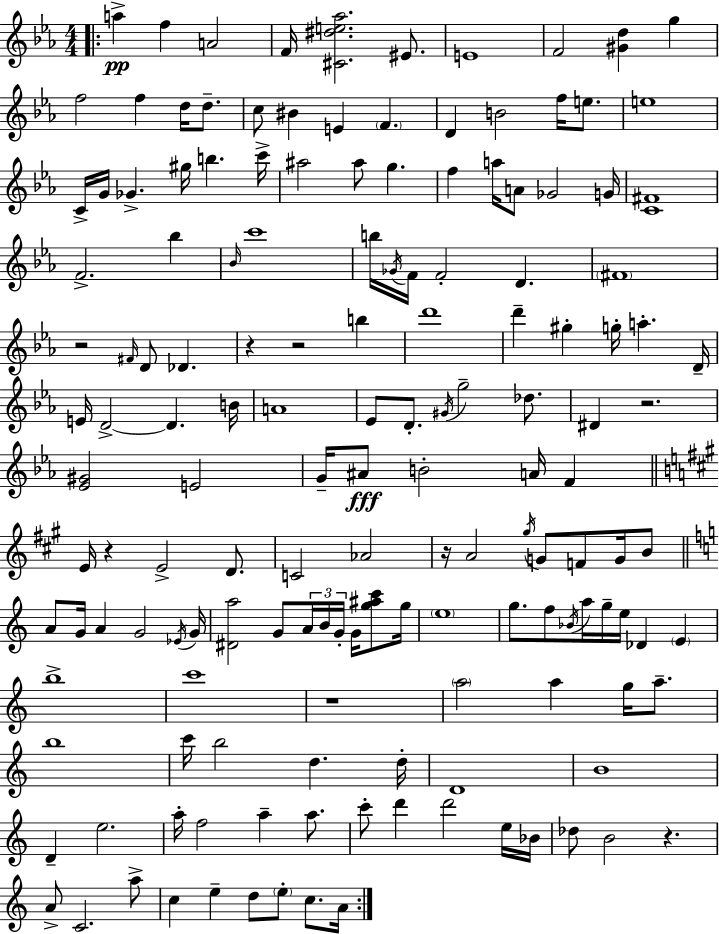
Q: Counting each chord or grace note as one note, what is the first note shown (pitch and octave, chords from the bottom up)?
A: A5